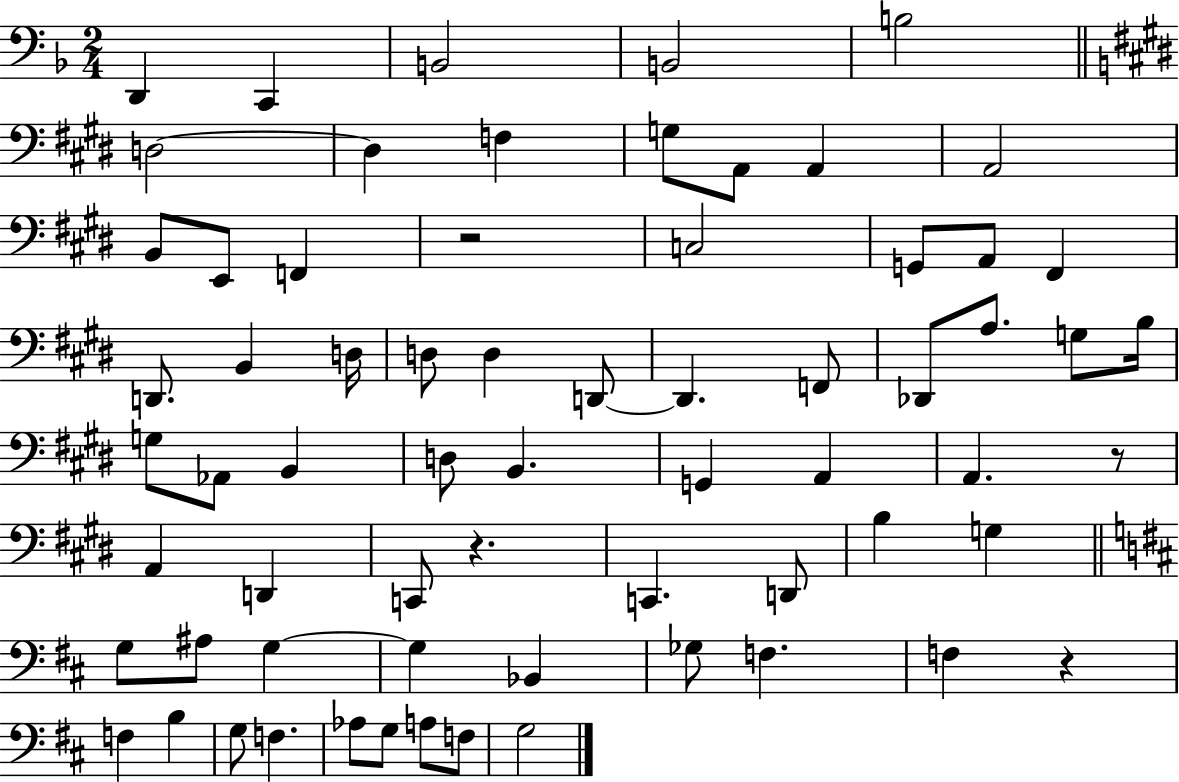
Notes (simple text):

D2/q C2/q B2/h B2/h B3/h D3/h D3/q F3/q G3/e A2/e A2/q A2/h B2/e E2/e F2/q R/h C3/h G2/e A2/e F#2/q D2/e. B2/q D3/s D3/e D3/q D2/e D2/q. F2/e Db2/e A3/e. G3/e B3/s G3/e Ab2/e B2/q D3/e B2/q. G2/q A2/q A2/q. R/e A2/q D2/q C2/e R/q. C2/q. D2/e B3/q G3/q G3/e A#3/e G3/q G3/q Bb2/q Gb3/e F3/q. F3/q R/q F3/q B3/q G3/e F3/q. Ab3/e G3/e A3/e F3/e G3/h